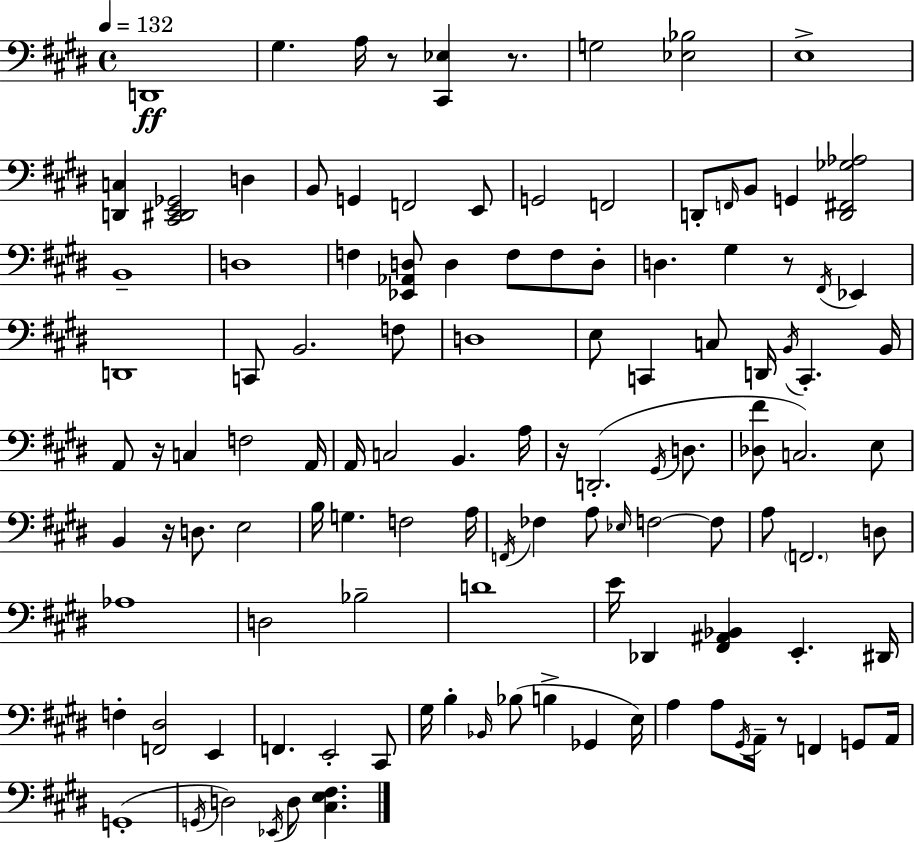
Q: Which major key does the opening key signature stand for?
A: E major